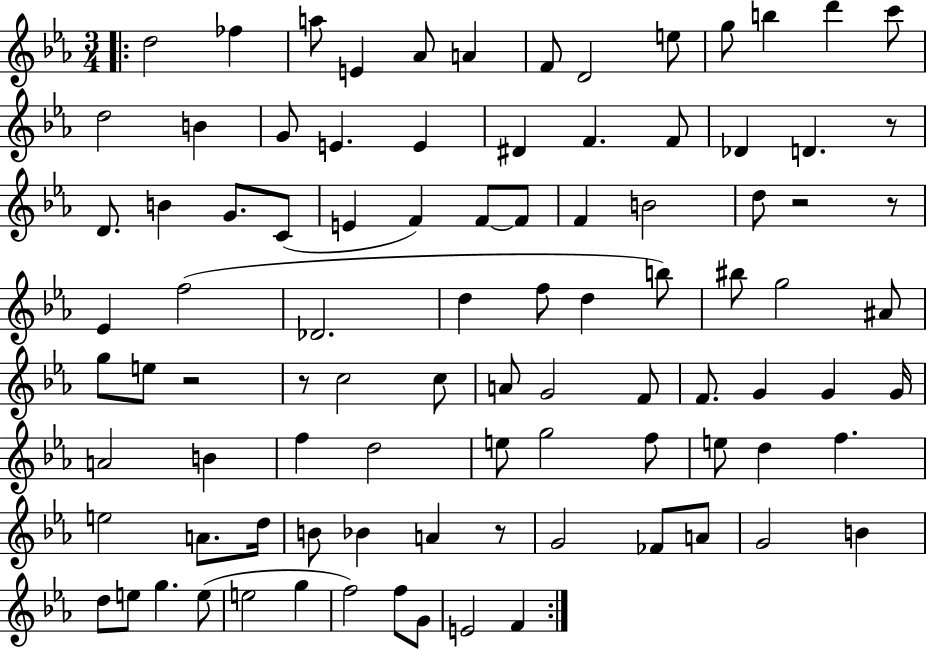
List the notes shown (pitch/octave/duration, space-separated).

D5/h Fb5/q A5/e E4/q Ab4/e A4/q F4/e D4/h E5/e G5/e B5/q D6/q C6/e D5/h B4/q G4/e E4/q. E4/q D#4/q F4/q. F4/e Db4/q D4/q. R/e D4/e. B4/q G4/e. C4/e E4/q F4/q F4/e F4/e F4/q B4/h D5/e R/h R/e Eb4/q F5/h Db4/h. D5/q F5/e D5/q B5/e B#5/e G5/h A#4/e G5/e E5/e R/h R/e C5/h C5/e A4/e G4/h F4/e F4/e. G4/q G4/q G4/s A4/h B4/q F5/q D5/h E5/e G5/h F5/e E5/e D5/q F5/q. E5/h A4/e. D5/s B4/e Bb4/q A4/q R/e G4/h Fb4/e A4/e G4/h B4/q D5/e E5/e G5/q. E5/e E5/h G5/q F5/h F5/e G4/e E4/h F4/q